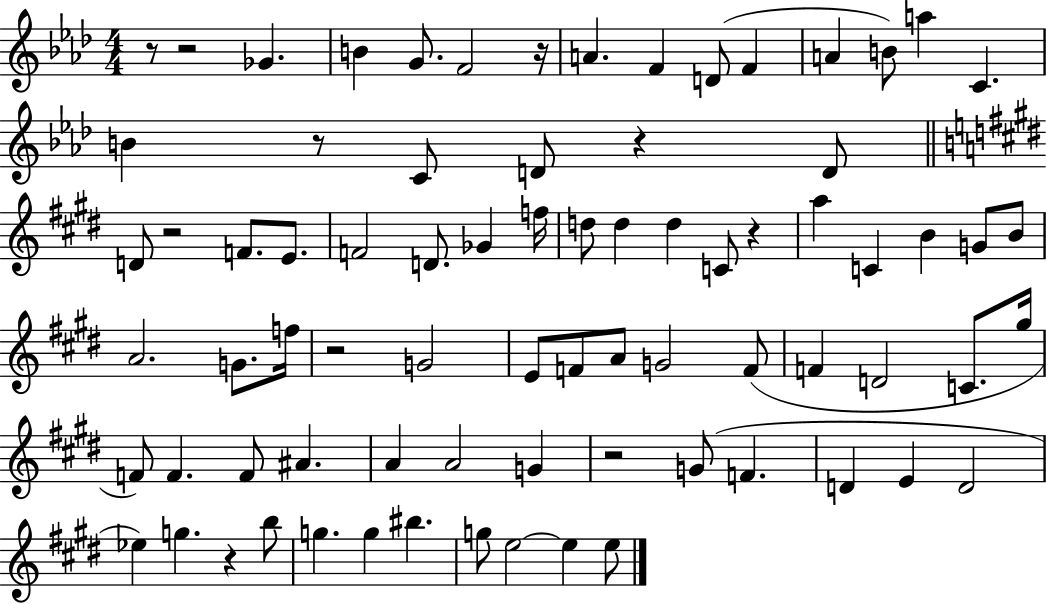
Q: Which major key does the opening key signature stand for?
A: Ab major